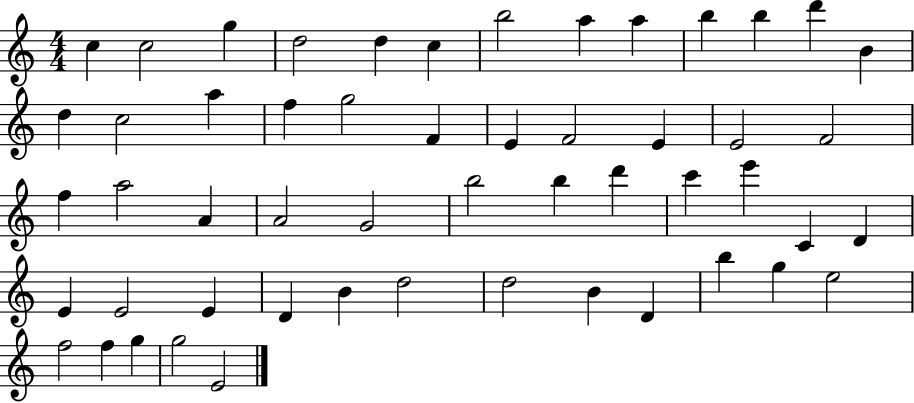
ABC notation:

X:1
T:
M:4/4
L:1/8
K:C
c2 c4 g2 | d4 d2 c2 | b4 a2 a2 | b2 b2 d'2 B2 |
d2 c4 a2 | f2 g4 F2 | E2 F4 E2 | E4 F4 |
f2 a4 A2 | A4 G4 | b4 b2 d'2 | c'2 e'2 C2 D2 |
E2 E4 E2 | D2 B2 d4 | d4 B2 D2 | b2 g2 e4 |
f4 f2 g2 | g4 E4 |]